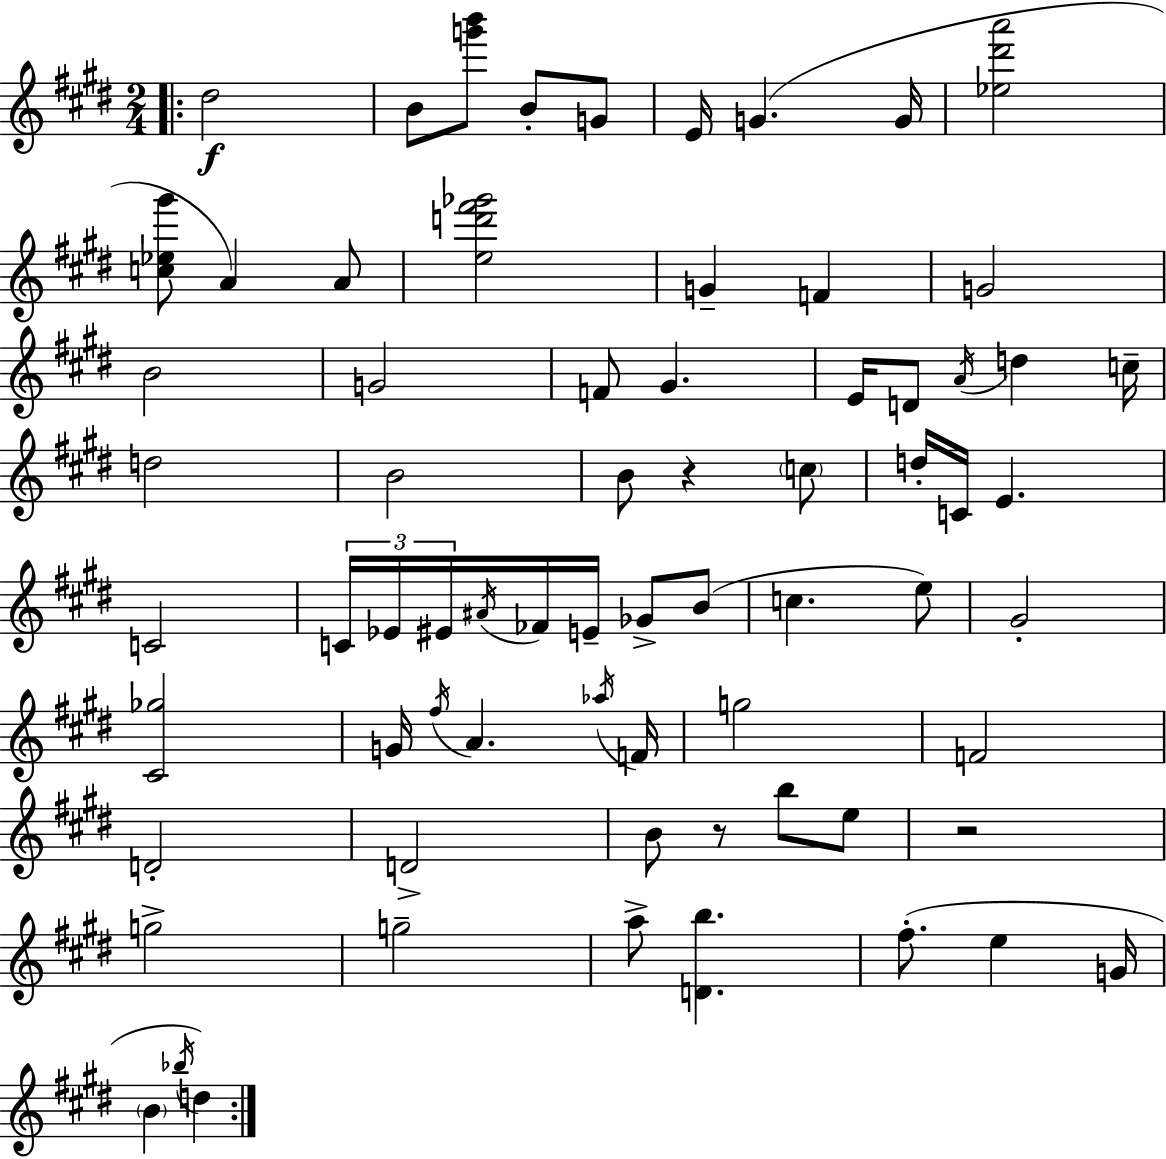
D#5/h B4/e [G6,B6]/e B4/e G4/e E4/s G4/q. G4/s [Eb5,D#6,A6]/h [C5,Eb5,G#6]/e A4/q A4/e [E5,D6,F#6,Gb6]/h G4/q F4/q G4/h B4/h G4/h F4/e G#4/q. E4/s D4/e {A4/s} D5/q C5/s D5/h B4/h B4/e R/q C5/e D5/s C4/s E4/q. C4/h 3(C4/s Eb4/s E#4/s) {A#4/s} Fb4/s E4/s Gb4/e B4/e C5/q. E5/e G#4/h [C#4,Gb5]/h G4/s {F#5/s} A4/q. {Ab5/s} F4/s G5/h F4/h D4/h D4/h B4/e R/e B5/e E5/e R/h G5/h G5/h A5/e [D4,B5]/q. F#5/e. E5/q G4/s B4/q {Bb5/s} D5/q